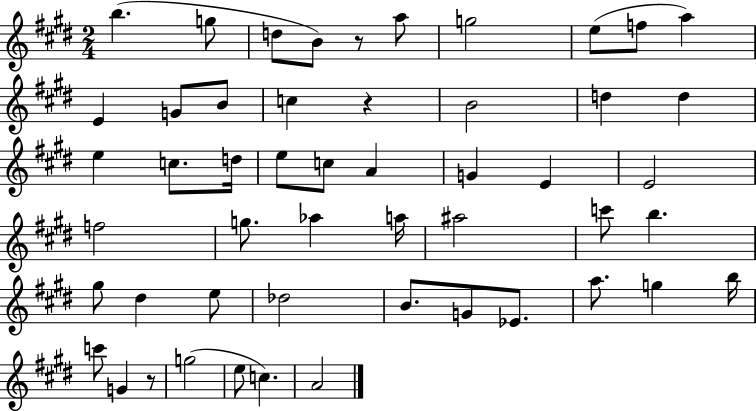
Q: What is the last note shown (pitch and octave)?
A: A4